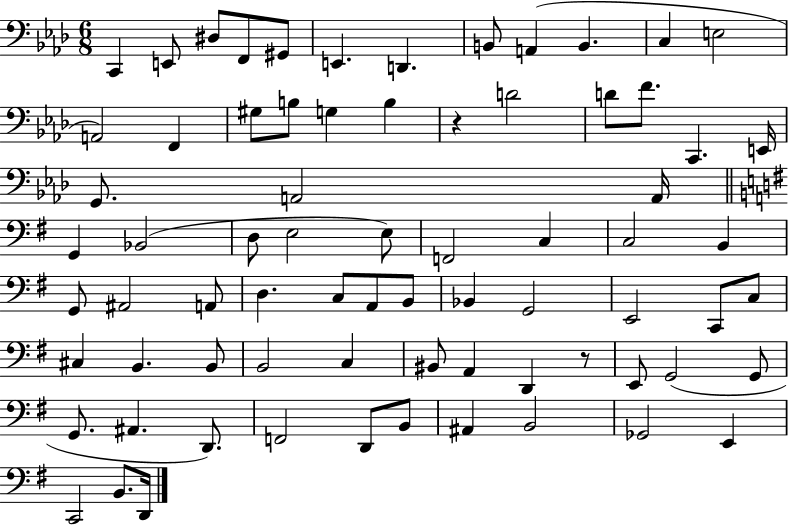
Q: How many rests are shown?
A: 2